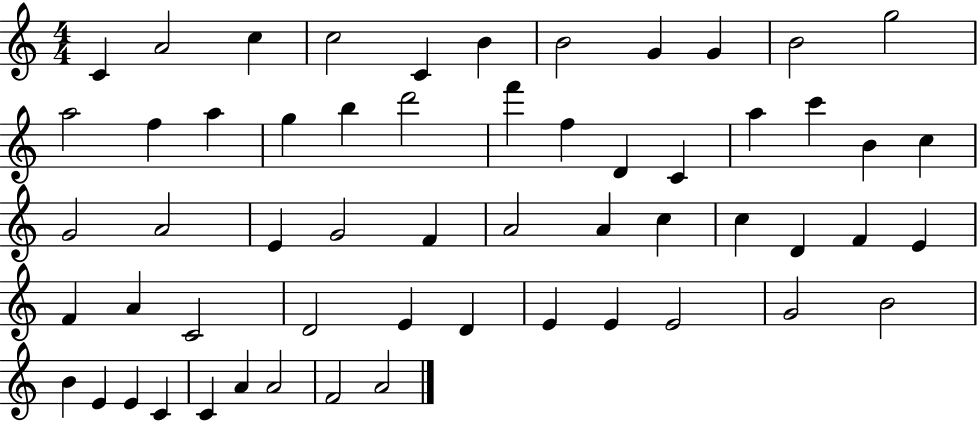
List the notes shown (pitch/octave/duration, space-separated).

C4/q A4/h C5/q C5/h C4/q B4/q B4/h G4/q G4/q B4/h G5/h A5/h F5/q A5/q G5/q B5/q D6/h F6/q F5/q D4/q C4/q A5/q C6/q B4/q C5/q G4/h A4/h E4/q G4/h F4/q A4/h A4/q C5/q C5/q D4/q F4/q E4/q F4/q A4/q C4/h D4/h E4/q D4/q E4/q E4/q E4/h G4/h B4/h B4/q E4/q E4/q C4/q C4/q A4/q A4/h F4/h A4/h